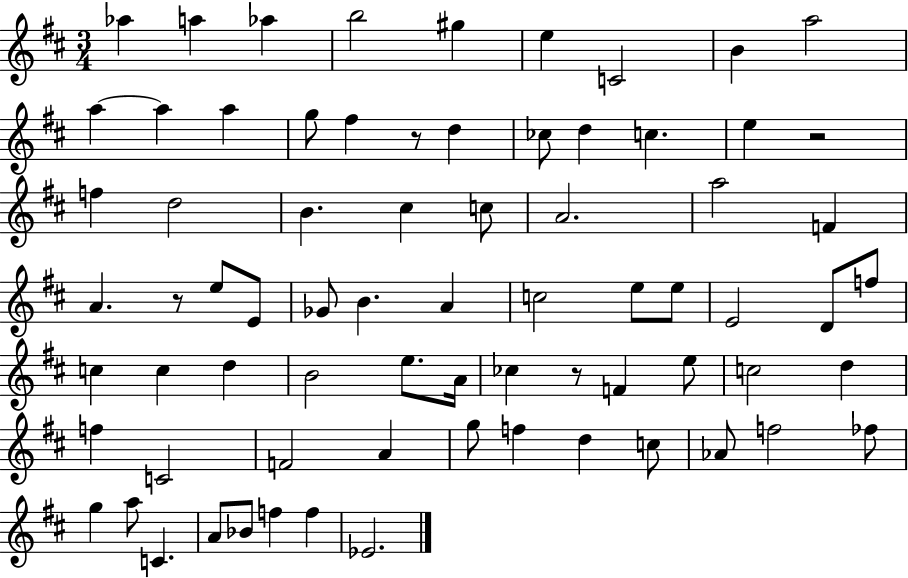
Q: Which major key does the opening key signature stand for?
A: D major